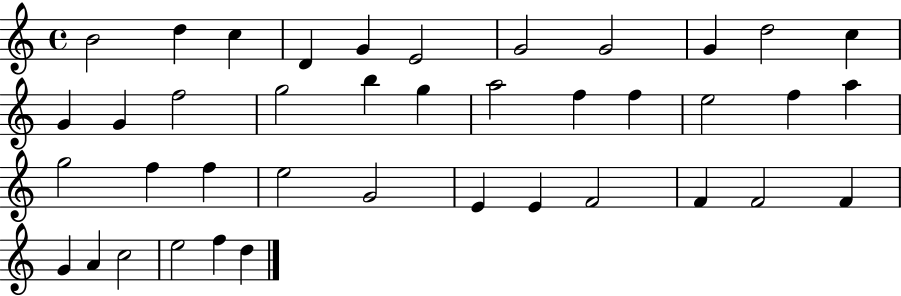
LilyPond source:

{
  \clef treble
  \time 4/4
  \defaultTimeSignature
  \key c \major
  b'2 d''4 c''4 | d'4 g'4 e'2 | g'2 g'2 | g'4 d''2 c''4 | \break g'4 g'4 f''2 | g''2 b''4 g''4 | a''2 f''4 f''4 | e''2 f''4 a''4 | \break g''2 f''4 f''4 | e''2 g'2 | e'4 e'4 f'2 | f'4 f'2 f'4 | \break g'4 a'4 c''2 | e''2 f''4 d''4 | \bar "|."
}